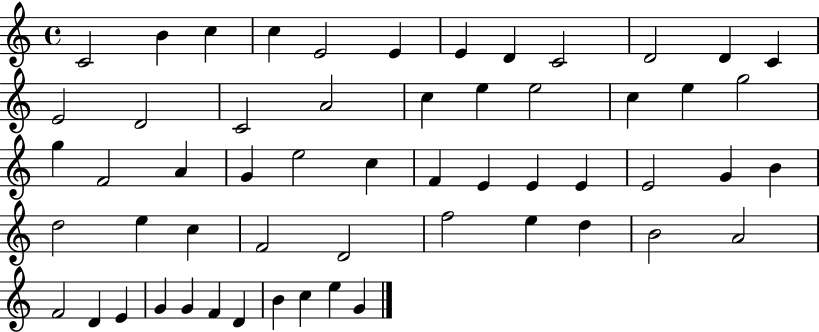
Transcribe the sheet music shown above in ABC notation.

X:1
T:
M:C
L:1/8
K:C
C4 B2 c2 | c2 E4 E2 | E2 D2 C4 | D4 D2 C2 |
E4 D4 | C4 A4 | c2 e2 e4 | c2 e2 g4 |
g2 F4 A2 | G2 e4 c2 | F2 E2 E2 E2 | E4 G2 B2 |
d4 e2 c2 | F4 D4 | f4 e2 d2 | B4 A4 |
F4 D2 E2 | G2 G2 F2 D2 | B2 c2 e2 G2 |]